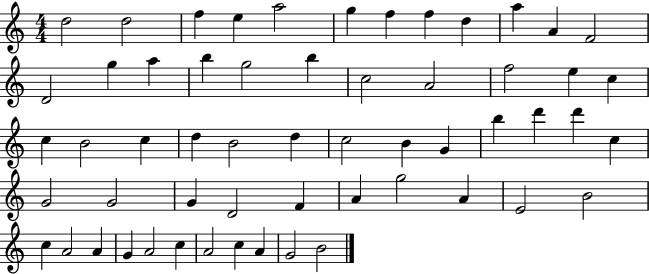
X:1
T:
M:4/4
L:1/8
K:C
d4 d4 | f2 e2 a4 | g2 f2 f2 d2 | a2 A2 F4 |
D4 g2 a2 | b2 g4 b2 | c4 A4 | f4 e2 c2 |
c2 B4 c2 | d2 B4 d2 | c4 B2 G2 | b2 d'2 d'2 c2 |
G4 G4 | G2 D4 F2 | A2 g4 A2 | E4 B4 |
c2 A4 A2 | G2 A4 c2 | A4 c2 A2 | G4 B4 |]